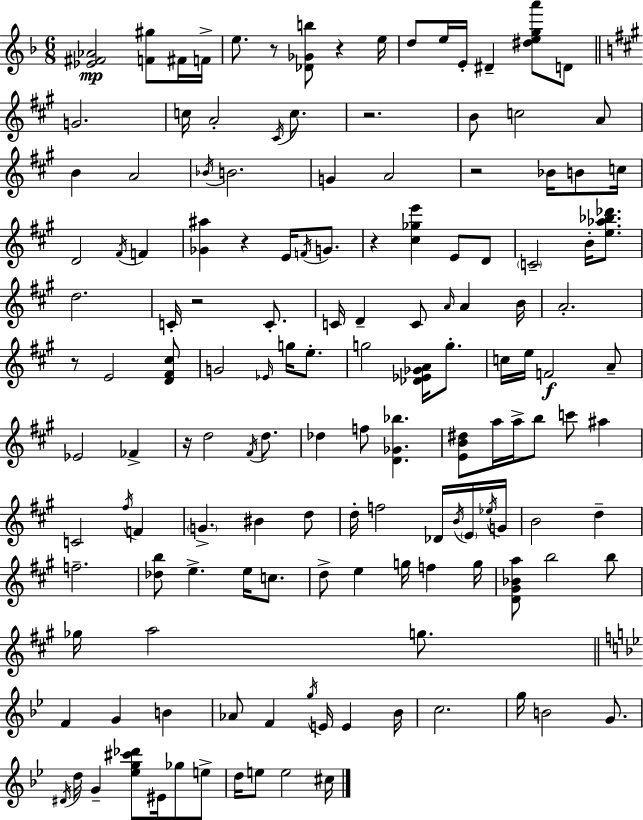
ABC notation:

X:1
T:
M:6/8
L:1/8
K:Dm
!mp![_E^F_A]4 [=F^g] ^F/2 !accent!=F/2 | e3/2 z [_D_G=b] z2 e/2 | d e/2 .E/2 !tenuto!^D2 [^dega'] =D ||
K:A
=G6 | =c/2 .A4 {/^C/2} =c3/2 | z6 | B =c4 A |
B2 A4 | {/_B/2} =B6 | =G2 A4 | z4 _B/2 =B =c/2 |
D4 {/F/2} =F2 | [_G^a]2 z2 E/2 {/=F/2} =G3/2 | z2 [c_ge']2 E D | !tenuto!=C4 .B/2 [e_a_b_d']3/2 |
d6 | .=C/2 z4 .=C3/2 | =C/2 !tenuto!D2 =C {A/2} A2 B/2 | .A6 |
z E4 [DFc] | =G4 {_E/2} =g/2 .=e3/2 | =g4 [_D_E_GA]/2 .=g3/2 | =c/2 e/2 !f!=F4 !tenuto!A |
_E4 !accent!_F2 | z/2 d4 {/F/2} d3/2 | _d2 =f [=D_G_b]3 | [EB^d] a/2 !accent!a/2 b =c' ^a2 |
=C4 {/f/2} =F2 | !accent!=G3 ^B2 d | .d/2 =f4 _D/2 {/B/2} E/2 {/_e/2} =G/2 | B4 !tenuto!d2 |
!tenuto!=f6 | [_db] !accent!e3 e/2 =c3/2 | !accent!d e2 =g/2 =f2 =g/2 | [DG_Ba] =b4 =b |
_g/2 a4 =g3/2 ||
K:Bb
F2 G2 =B2 | _A F2 {/g/2} =E/2 =E2 B/2 | c6 | g/2 =B4 G3/2 |
{/^D/2} =d/2 !tenuto!G2 [eg^c'_d'] ^E/2 _g !accent!=e | d/2 =e =e4 ^c/2 |]